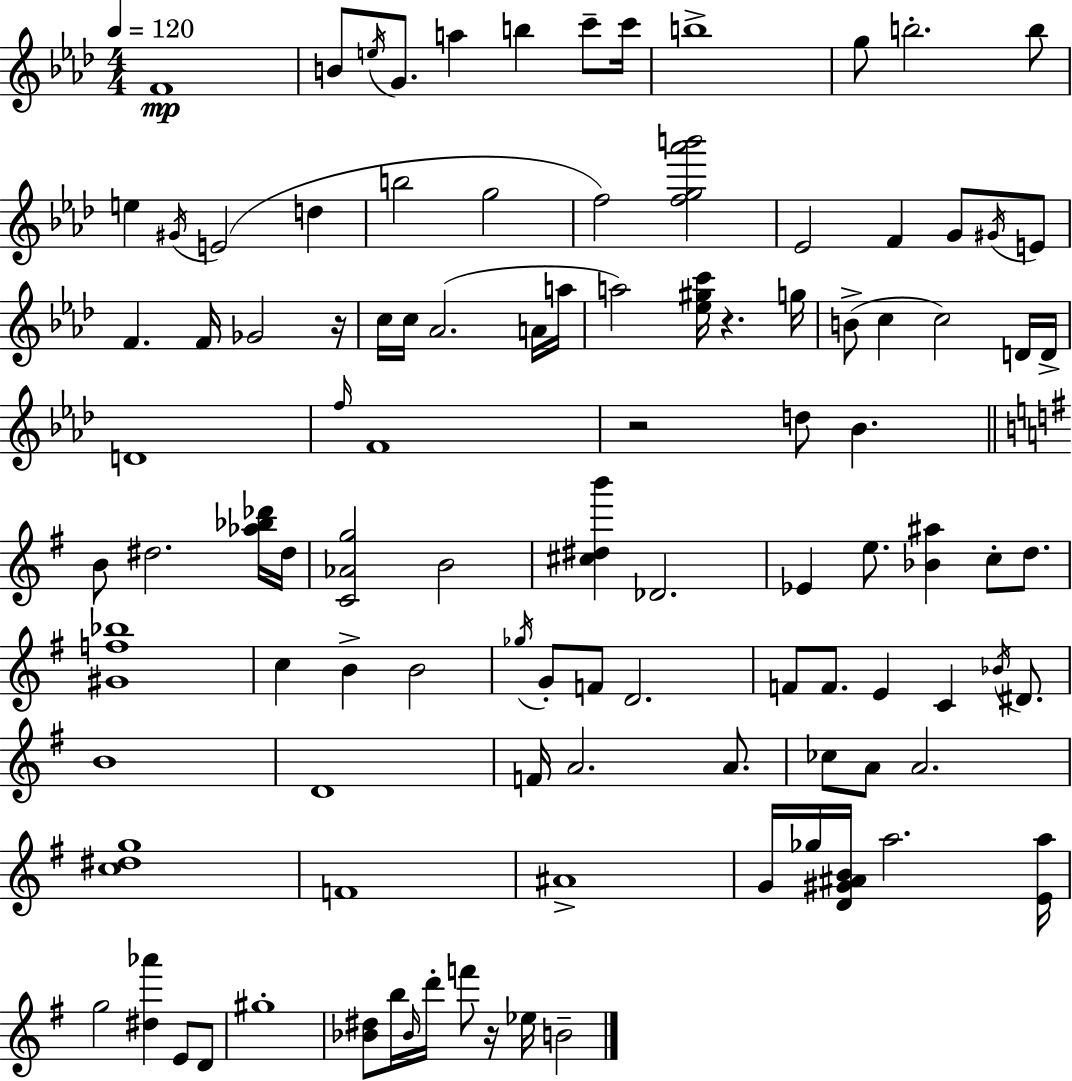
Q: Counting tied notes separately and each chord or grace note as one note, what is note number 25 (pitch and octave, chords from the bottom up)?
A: E4